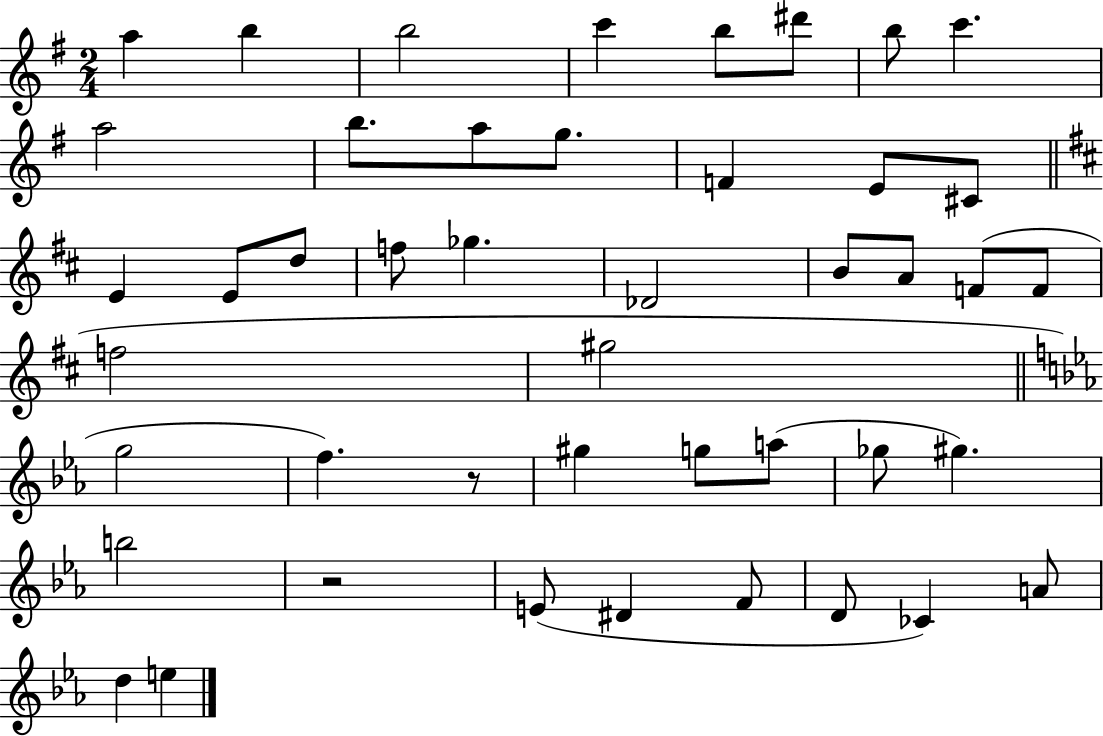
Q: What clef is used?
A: treble